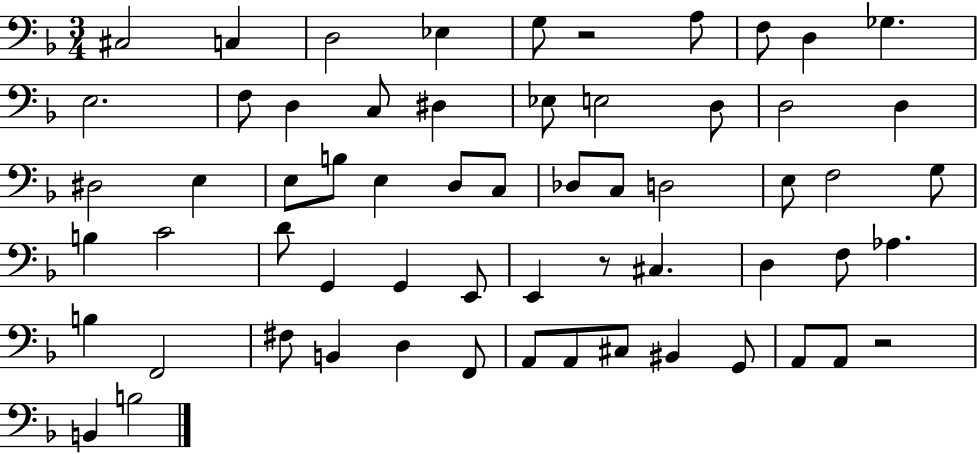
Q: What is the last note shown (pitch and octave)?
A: B3